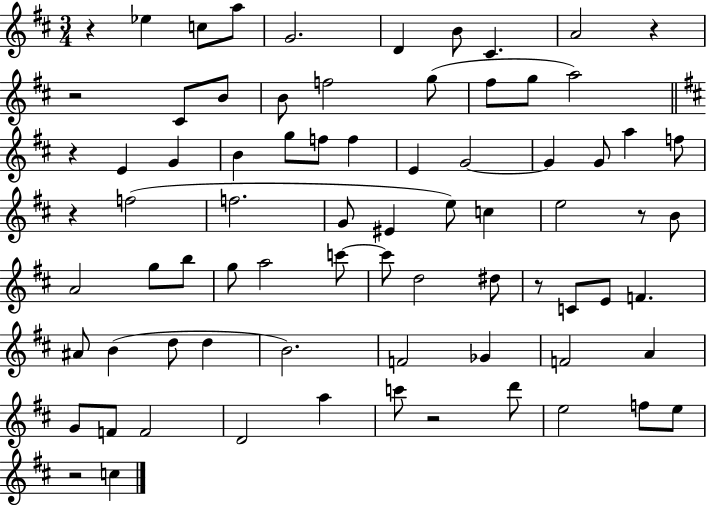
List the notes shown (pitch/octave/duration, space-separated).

R/q Eb5/q C5/e A5/e G4/h. D4/q B4/e C#4/q. A4/h R/q R/h C#4/e B4/e B4/e F5/h G5/e F#5/e G5/e A5/h R/q E4/q G4/q B4/q G5/e F5/e F5/q E4/q G4/h G4/q G4/e A5/q F5/e R/q F5/h F5/h. G4/e E#4/q E5/e C5/q E5/h R/e B4/e A4/h G5/e B5/e G5/e A5/h C6/e C6/e D5/h D#5/e R/e C4/e E4/e F4/q. A#4/e B4/q D5/e D5/q B4/h. F4/h Gb4/q F4/h A4/q G4/e F4/e F4/h D4/h A5/q C6/e R/h D6/e E5/h F5/e E5/e R/h C5/q